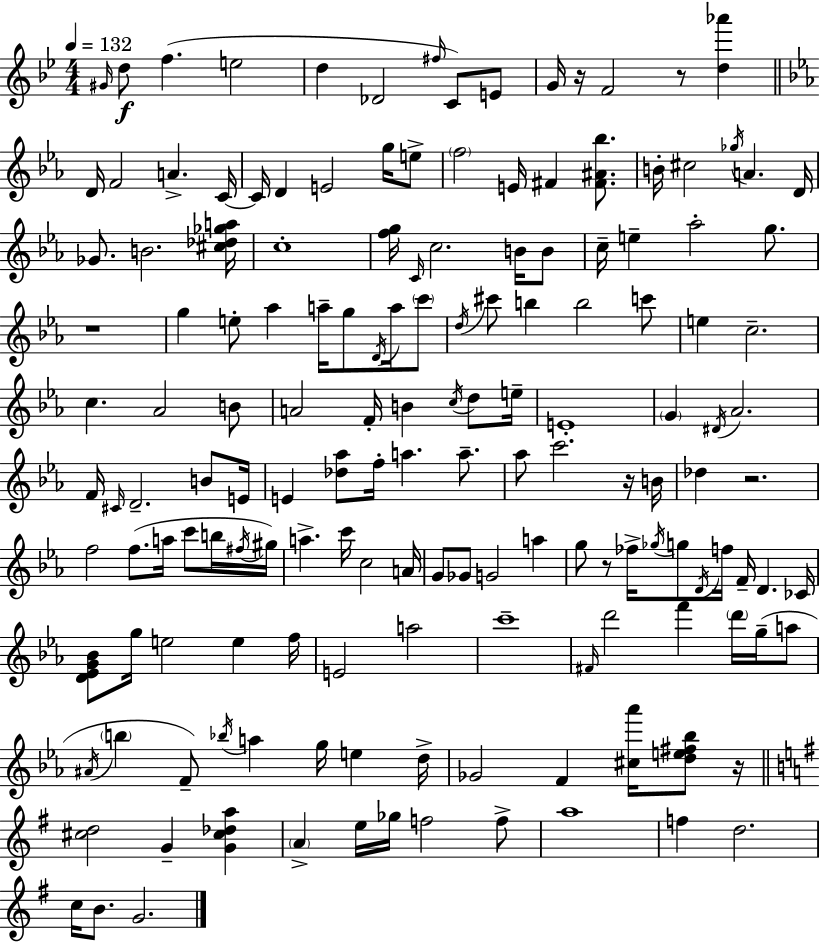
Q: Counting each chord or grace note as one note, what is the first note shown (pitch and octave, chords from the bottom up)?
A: G#4